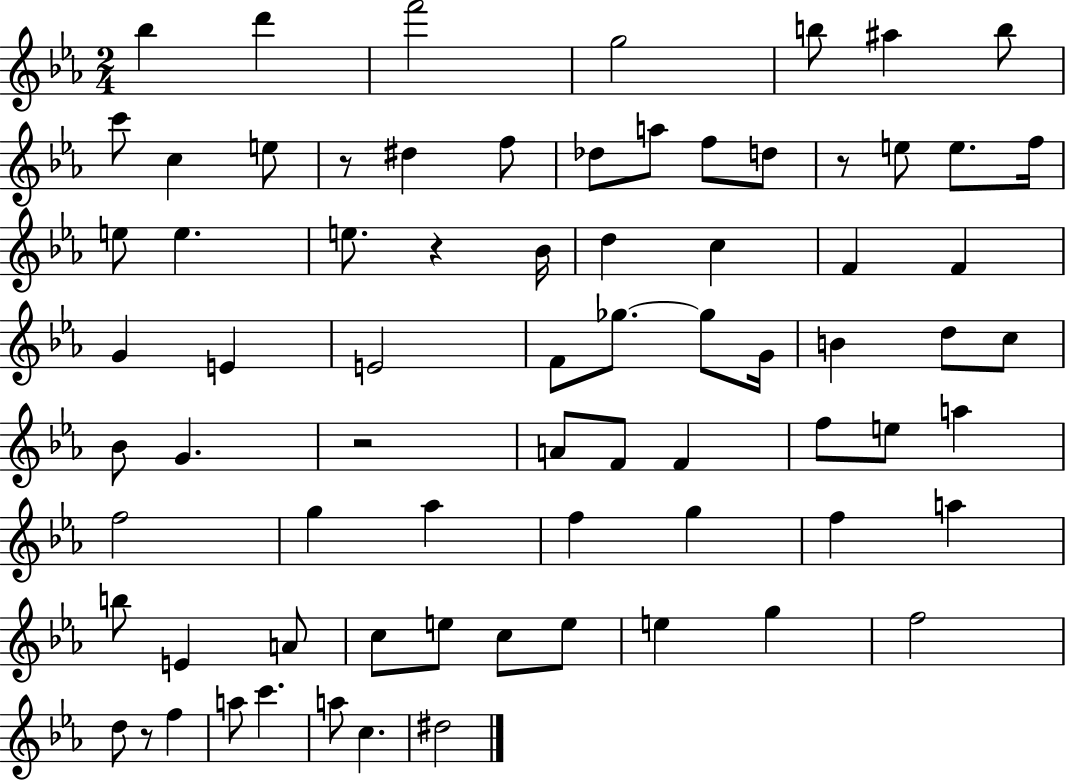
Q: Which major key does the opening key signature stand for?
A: Eb major